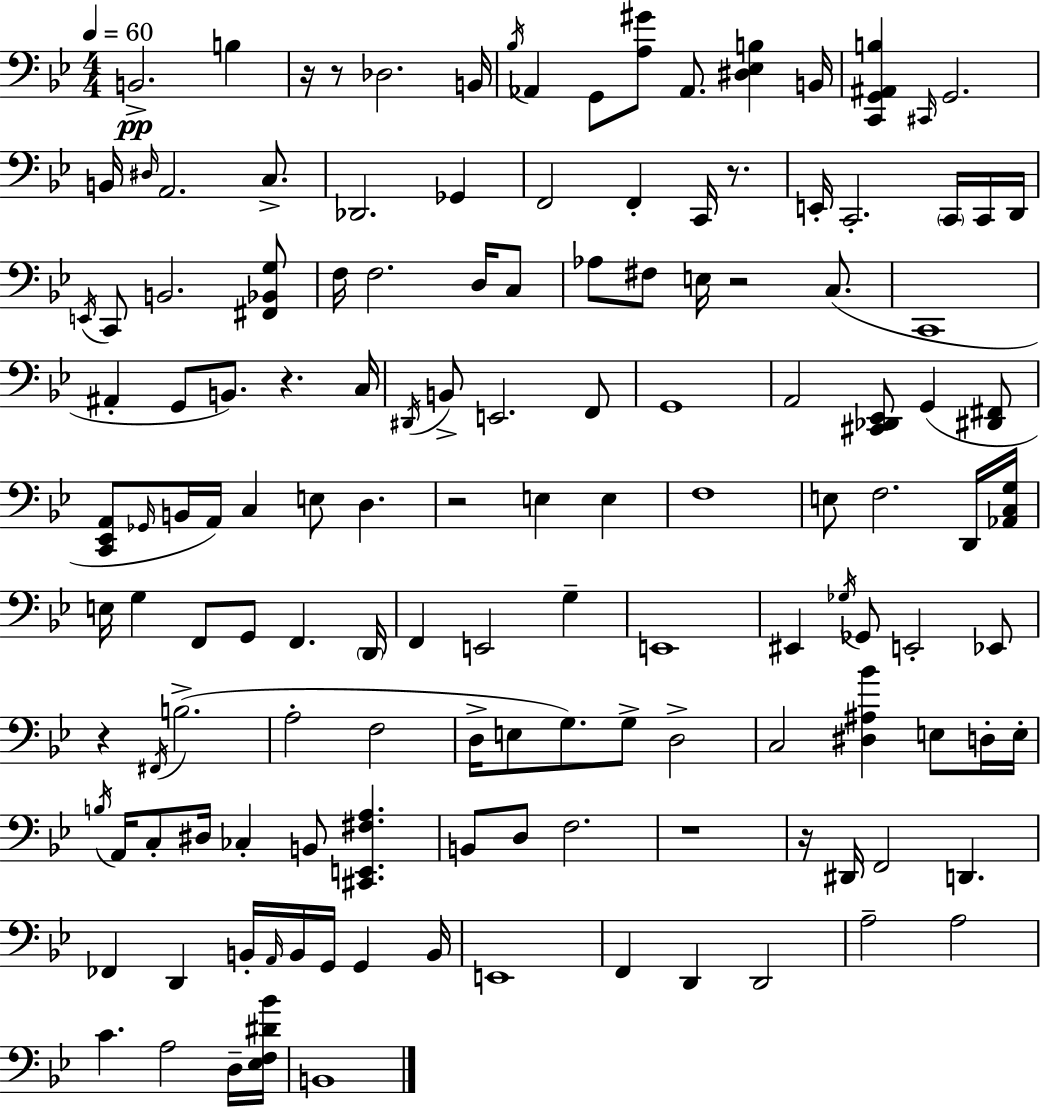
{
  \clef bass
  \numericTimeSignature
  \time 4/4
  \key bes \major
  \tempo 4 = 60
  b,2.->\pp b4 | r16 r8 des2. b,16 | \acciaccatura { bes16 } aes,4 g,8 <a gis'>8 aes,8. <dis ees b>4 b,16 | <c, g, ais, b>4 \grace { cis,16 } g,2. | \break b,16 \grace { dis16 } a,2. c8.-> | des,2. ges,4 | f,2 f,4-. c,16 r8. | e,16-. c,2.-. \parenthesize c,16 c,16 d,16 | \break \acciaccatura { e,16 } c,8 b,2. <fis, bes, g>8 | f16 f2. d16 c8 | aes8 fis8 e16 r2 c8.( | c,1 | \break ais,4-. g,8 b,8.) r4. c16 | \acciaccatura { dis,16 } b,8-> e,2. f,8 | g,1 | a,2 <cis, des, ees,>8 g,4( <dis, fis,>8 | \break <c, ees, a,>8 \grace { ges,16 } b,16 a,16) c4 e8 d4. | r2 e4 e4 | f1 | e8 f2. d,16 <aes, c g>16 | \break e16 g4 f,8 g,8 f,4. \parenthesize d,16 | f,4 e,2 g4-- | e,1 | eis,4 \acciaccatura { ges16 } ges,8 e,2-. ees,8 | \break r4 \acciaccatura { fis,16 } b2.->( | a2-. f2 | d16-> e8 g8.) g8-> d2-> | c2 <dis ais bes'>4 e8 d16-. e16-. | \break \acciaccatura { b16 } a,16 c8-. dis16 ces4-. b,8 <cis, e, fis a>4. | b,8 d8 f2. | r1 | r16 dis,16 f,2 d,4. | \break fes,4 d,4 b,16-. \grace { a,16 } b,16 g,16 g,4 b,16 | e,1 | f,4 d,4 d,2 | a2-- a2 | \break c'4. a2 d16-- <ees f dis' bes'>16 | b,1 | \bar "|."
}